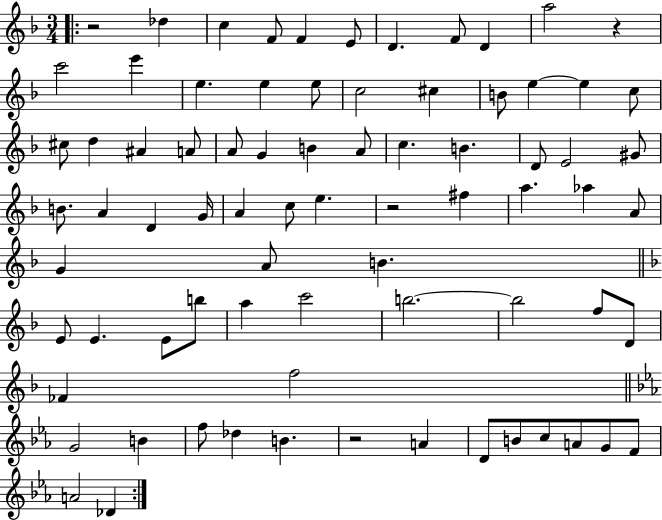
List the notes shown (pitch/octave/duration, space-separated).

R/h Db5/q C5/q F4/e F4/q E4/e D4/q. F4/e D4/q A5/h R/q C6/h E6/q E5/q. E5/q E5/e C5/h C#5/q B4/e E5/q E5/q C5/e C#5/e D5/q A#4/q A4/e A4/e G4/q B4/q A4/e C5/q. B4/q. D4/e E4/h G#4/e B4/e. A4/q D4/q G4/s A4/q C5/e E5/q. R/h F#5/q A5/q. Ab5/q A4/e G4/q A4/e B4/q. E4/e E4/q. E4/e B5/e A5/q C6/h B5/h. B5/h F5/e D4/e Fb4/q F5/h G4/h B4/q F5/e Db5/q B4/q. R/h A4/q D4/e B4/e C5/e A4/e G4/e F4/e A4/h Db4/q